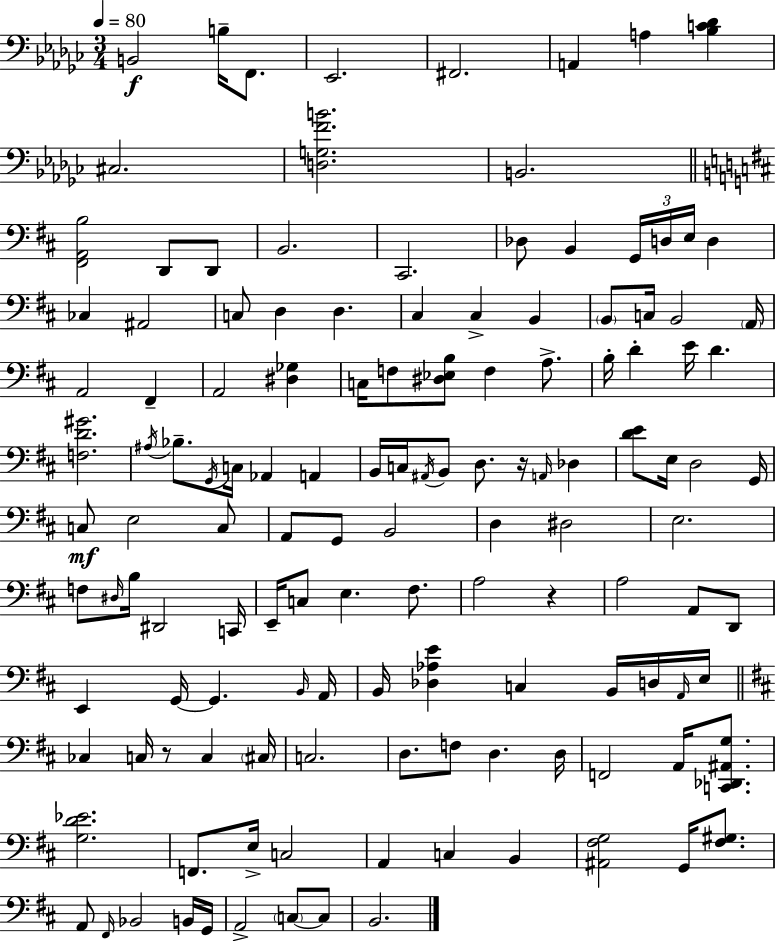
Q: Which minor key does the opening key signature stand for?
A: Eb minor